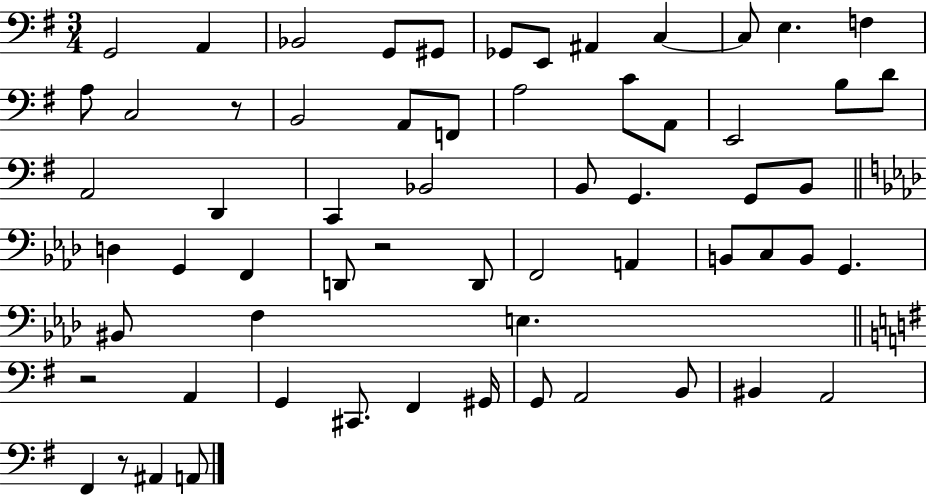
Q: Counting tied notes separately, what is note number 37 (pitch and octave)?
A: F2